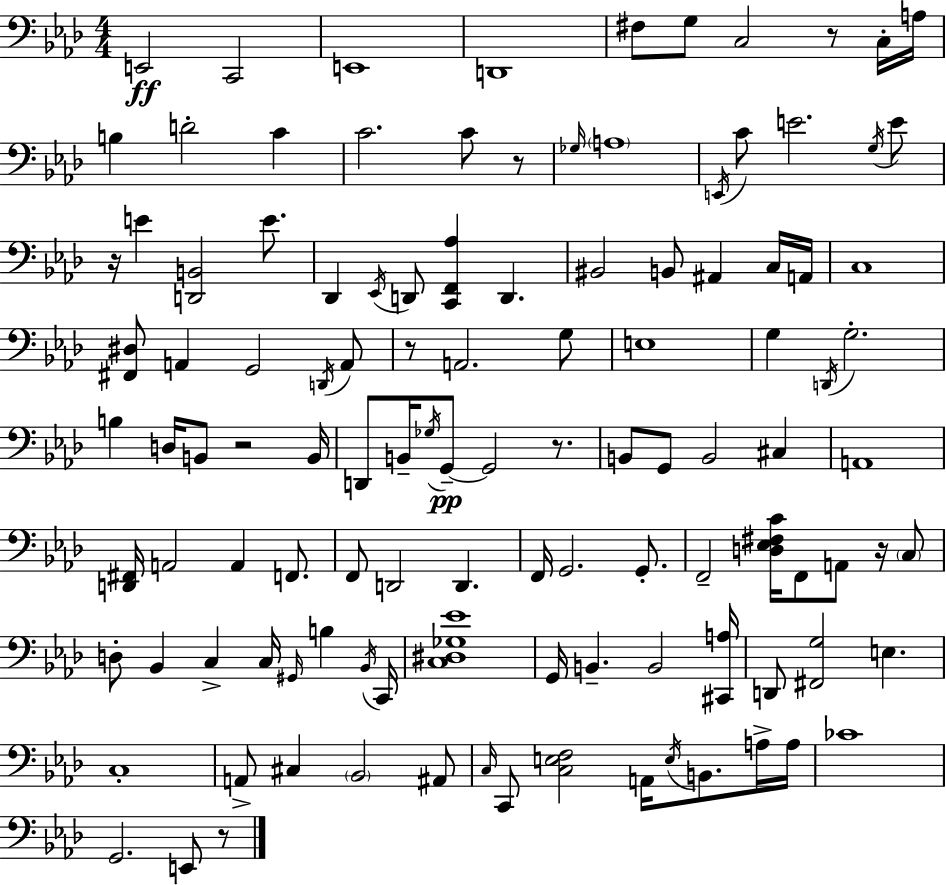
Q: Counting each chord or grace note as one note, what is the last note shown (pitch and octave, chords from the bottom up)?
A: E2